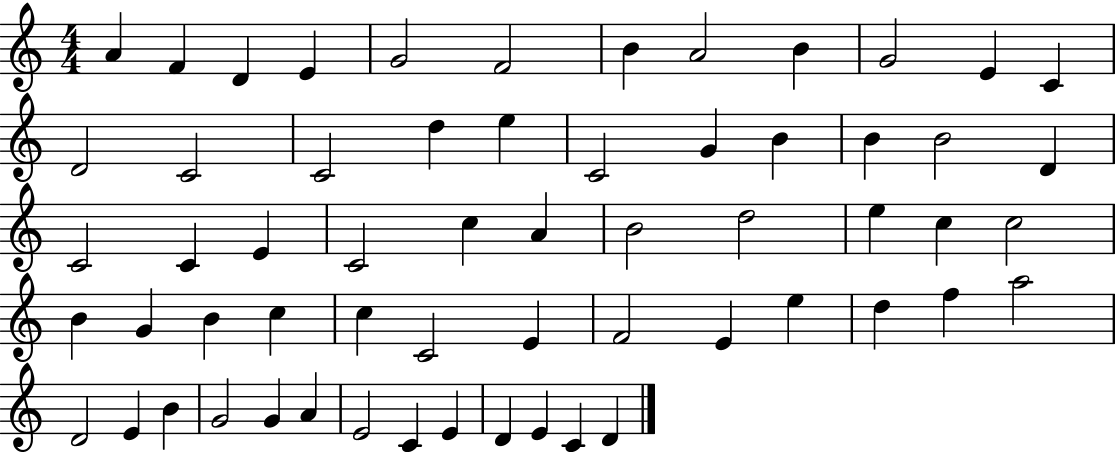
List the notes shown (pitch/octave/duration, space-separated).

A4/q F4/q D4/q E4/q G4/h F4/h B4/q A4/h B4/q G4/h E4/q C4/q D4/h C4/h C4/h D5/q E5/q C4/h G4/q B4/q B4/q B4/h D4/q C4/h C4/q E4/q C4/h C5/q A4/q B4/h D5/h E5/q C5/q C5/h B4/q G4/q B4/q C5/q C5/q C4/h E4/q F4/h E4/q E5/q D5/q F5/q A5/h D4/h E4/q B4/q G4/h G4/q A4/q E4/h C4/q E4/q D4/q E4/q C4/q D4/q